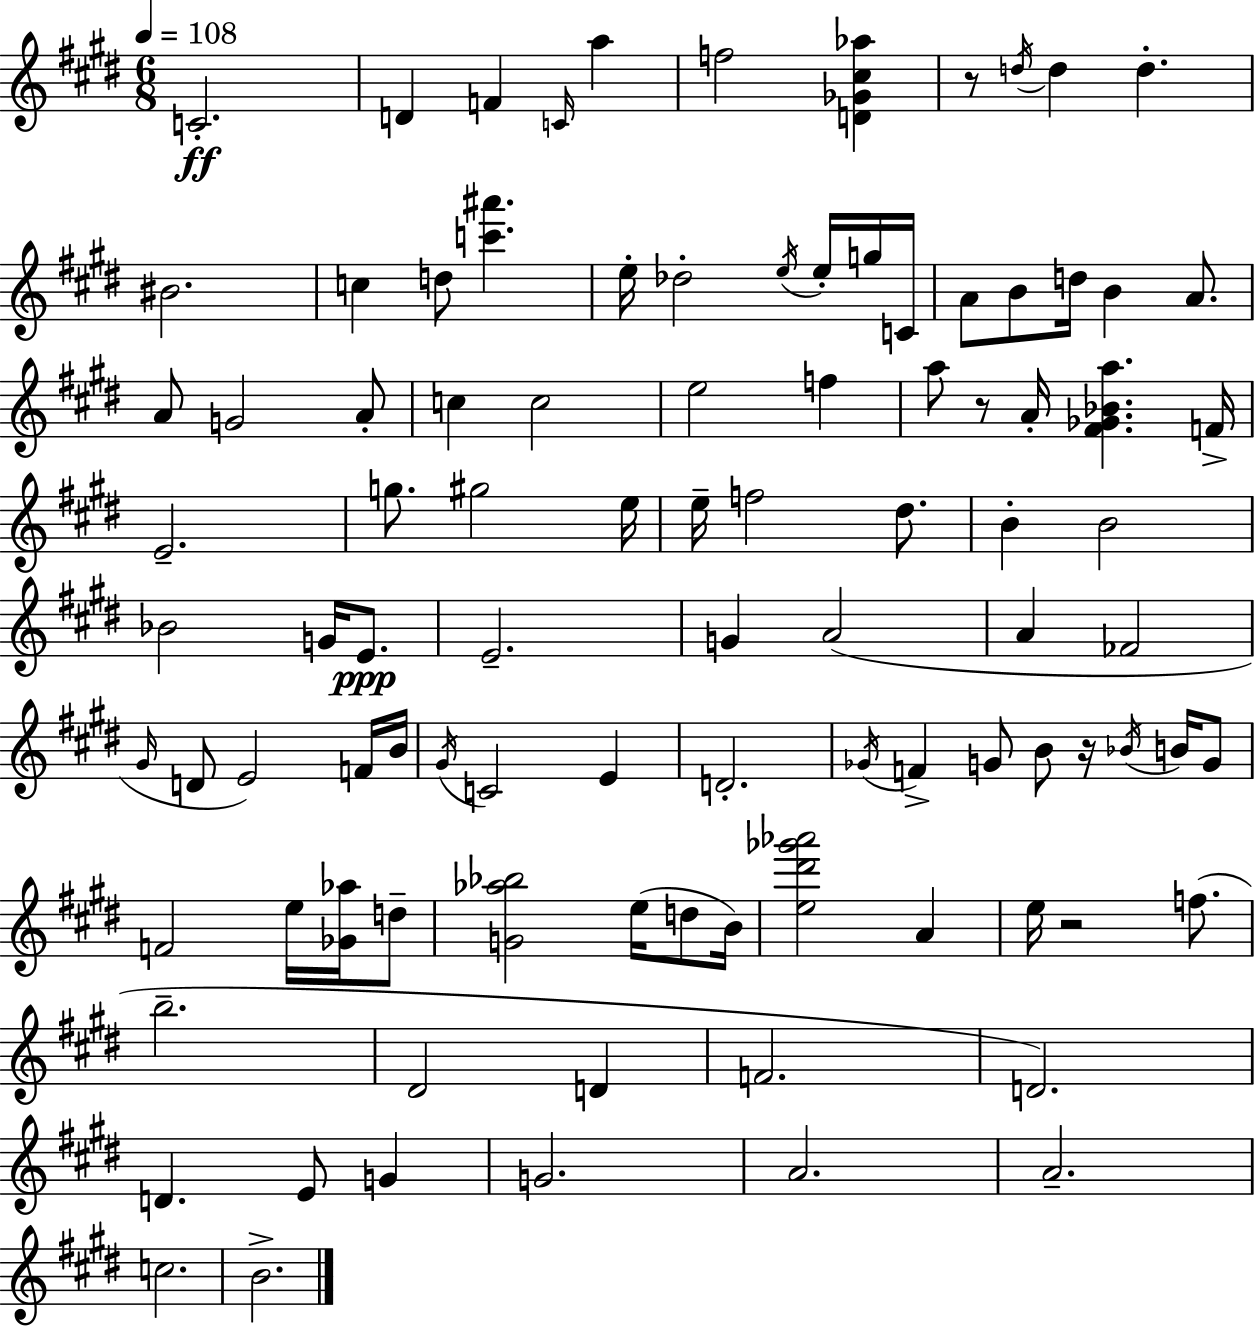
{
  \clef treble
  \numericTimeSignature
  \time 6/8
  \key e \major
  \tempo 4 = 108
  c'2.-.\ff | d'4 f'4 \grace { c'16 } a''4 | f''2 <d' ges' cis'' aes''>4 | r8 \acciaccatura { d''16 } d''4 d''4.-. | \break bis'2. | c''4 d''8 <c''' ais'''>4. | e''16-. des''2-. \acciaccatura { e''16 } e''16-. g''16 c'16 | a'8 b'8 d''16 b'4 a'8. | \break a'8 g'2 a'8-. | c''4 c''2 | e''2 f''4 | a''8 r8 a'16-. <fis' ges' bes' a''>4. f'16-> | \break e'2.-- | g''8. gis''2 e''16 | e''16-- f''2 dis''8. | b'4-. b'2 | \break bes'2 g'16 e'8.\ppp | e'2.-- | g'4 a'2( | a'4 fes'2 | \break \grace { gis'16 } d'8 e'2) f'16 b'16 | \acciaccatura { gis'16 } c'2 e'4 | d'2.-. | \acciaccatura { ges'16 } f'4-> g'8 b'8 r16 \acciaccatura { bes'16 } b'16 g'8 | \break f'2 e''16 <ges' aes''>16 d''8-- | <g' aes'' bes''>2 e''16( d''8 b'16) | <e'' dis''' ges''' aes'''>2 a'4 | e''16 r2 f''8.( | \break b''2.-- | dis'2 d'4 | f'2. | d'2.) | \break d'4. e'8 g'4 | g'2. | a'2. | a'2.-- | \break c''2. | b'2.-> | \bar "|."
}